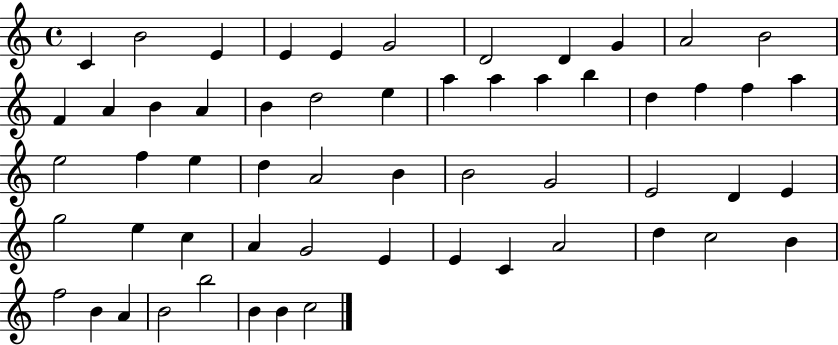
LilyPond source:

{
  \clef treble
  \time 4/4
  \defaultTimeSignature
  \key c \major
  c'4 b'2 e'4 | e'4 e'4 g'2 | d'2 d'4 g'4 | a'2 b'2 | \break f'4 a'4 b'4 a'4 | b'4 d''2 e''4 | a''4 a''4 a''4 b''4 | d''4 f''4 f''4 a''4 | \break e''2 f''4 e''4 | d''4 a'2 b'4 | b'2 g'2 | e'2 d'4 e'4 | \break g''2 e''4 c''4 | a'4 g'2 e'4 | e'4 c'4 a'2 | d''4 c''2 b'4 | \break f''2 b'4 a'4 | b'2 b''2 | b'4 b'4 c''2 | \bar "|."
}